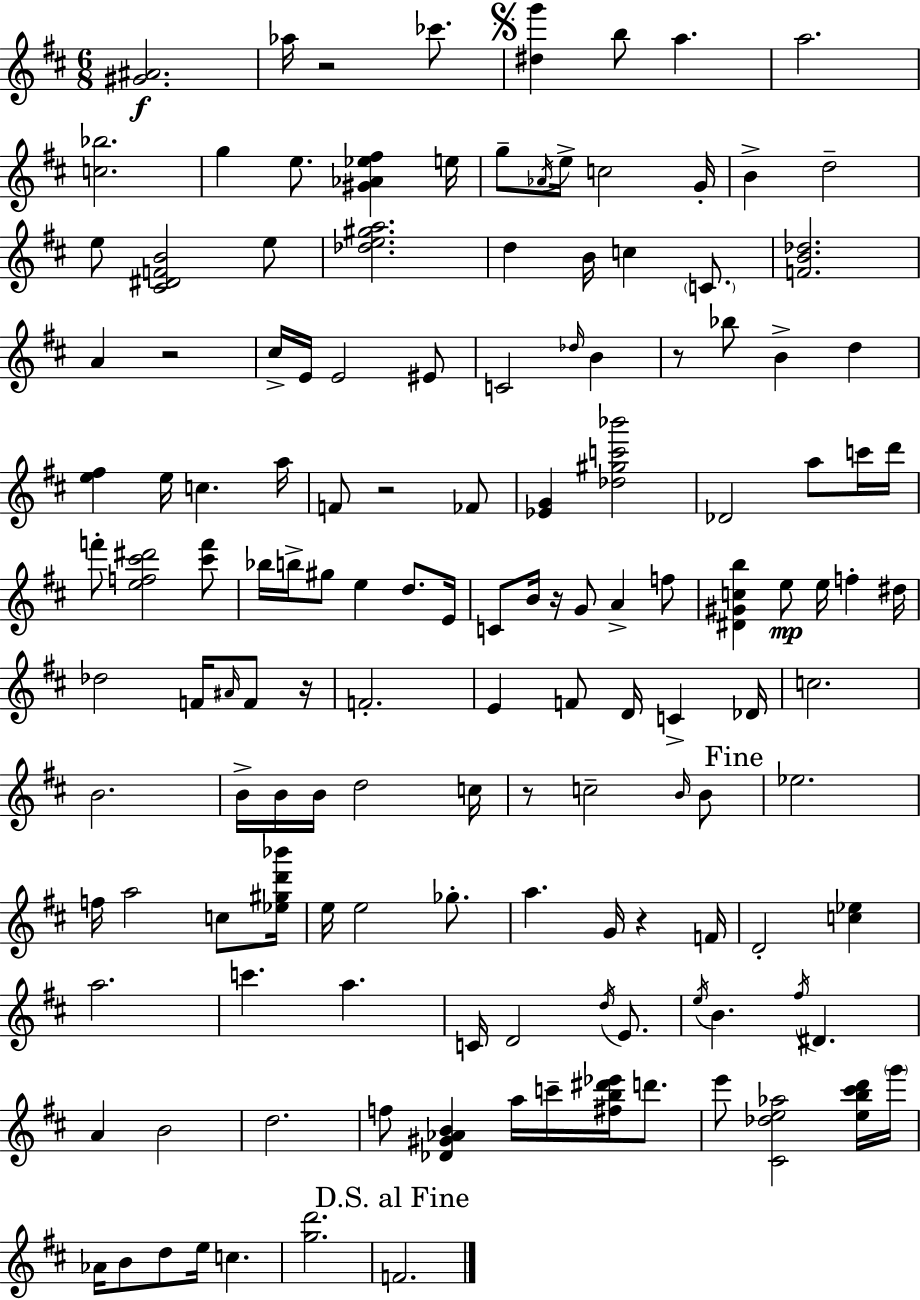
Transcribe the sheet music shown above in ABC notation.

X:1
T:
M:6/8
L:1/8
K:D
!f![^G^A]6 | _a/2 z4 _c'3/2 !segno!| [^dg']2 b a3 | a6 |
[=c_b]6 | g2 e3/2 [^G_A_ef]2 =e/2 | !tenuto!g {/_A/2} !accent!e/2 =c4 .G/2 | !accent!B2 !tenuto!d4 |
e [C^D=FB]4 e | [_de^ga]6 | d2 B/2 =c2 =C3/2 | [=FB_d]6 |
A2 z4 | !accent!c/2 E/2 E4 ^E | =C4 {_d/2} B2 | z _b !accent!=B2 d2 |
[ef]2 e/2 =c3 a/2 | =F z4 _F | [_EG]2 [_d^g=c'_b']4 | _D4 a =c'/2 =d'/2 |
.=f' [e=fc'^d']4 [c'=f'] | _b/2 !accent!=b/2 ^g e2 d3/2 E/2 | =C B/2 z/2 G !accent!A2 =f | [^D^G=cb]2 !mp!e e/2 .=f2 ^d/2 |
_d4 =F/2 {^A/2} =F z/2 | .=F6 | E2 =F D/2 !accent!=C2 _D/2 | =c6 |
B6 | !accent!B/2 B/2 B/2 d4 =c/2 | z !tenuto!=c4 {B/2} B "^Fine"| _e6 |
=f/2 a4 =c [_e^gd'_b']/2 | e/2 e4 ._g3/2 | a3 G/2 z2 =F/2 | .D4 [=c_e]2 |
a6 | =c'3 a3 | =C/2 D4 {/d/2} E3/2 | {/e/2} B3 {/f/2} ^D3 |
A2 B4 | d6 | =f [_D^G_AB]2 =a/2 !tenuto!=c'/2 [^fb^d'_e']/2 =d'3/2 | e' [C_de_a]4 [ebc'=d']/2 g'/2 |
_A/2 B d e/2 =c3 | [gd']6 | =F6 "^D.S. al Fine"|]